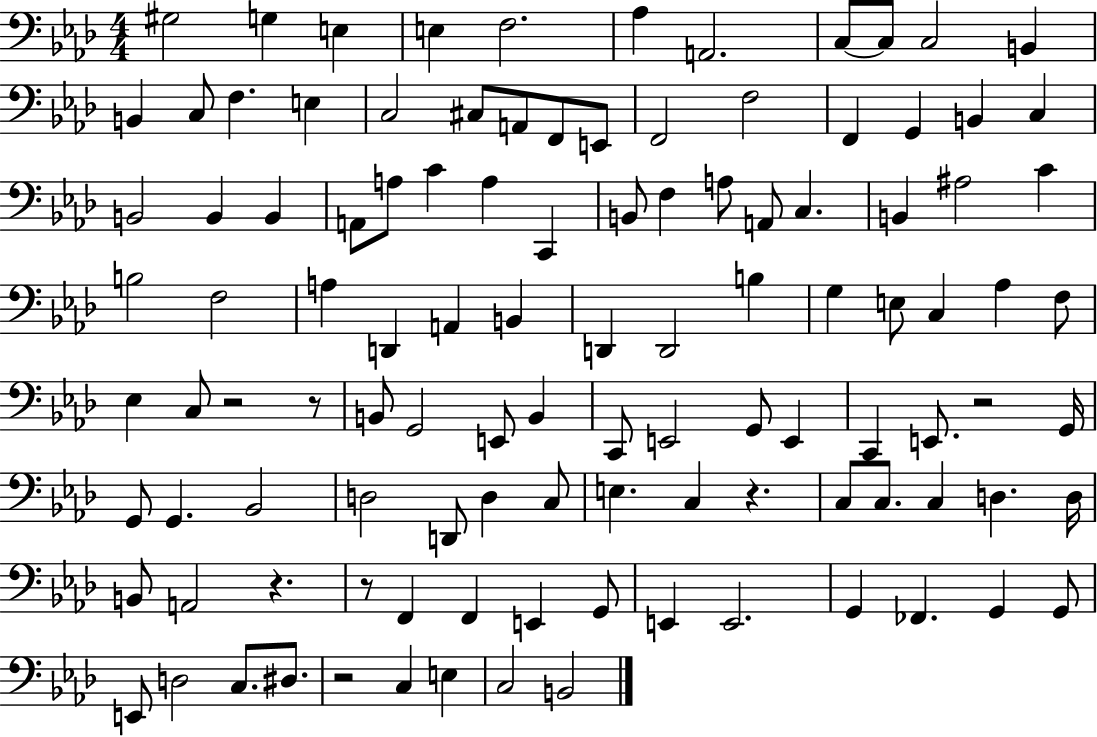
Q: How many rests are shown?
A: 7